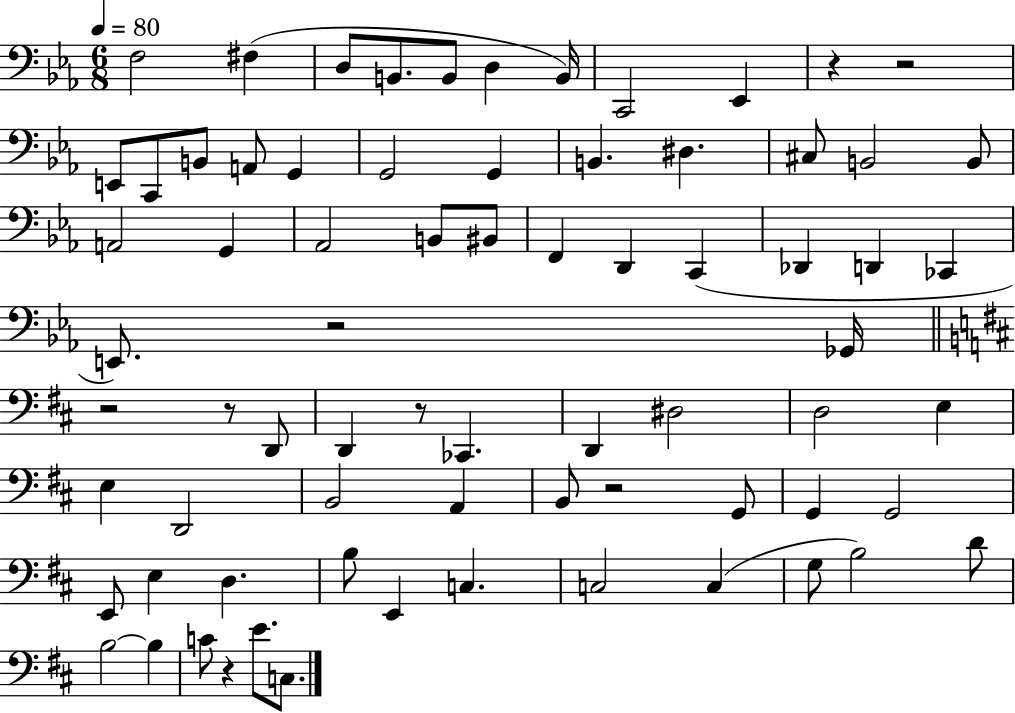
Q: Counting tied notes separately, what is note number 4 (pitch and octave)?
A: B2